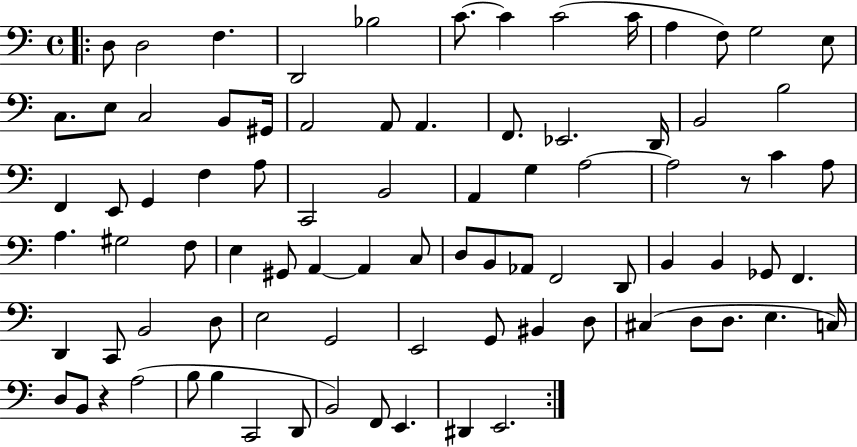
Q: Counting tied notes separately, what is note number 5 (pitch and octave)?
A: Bb3